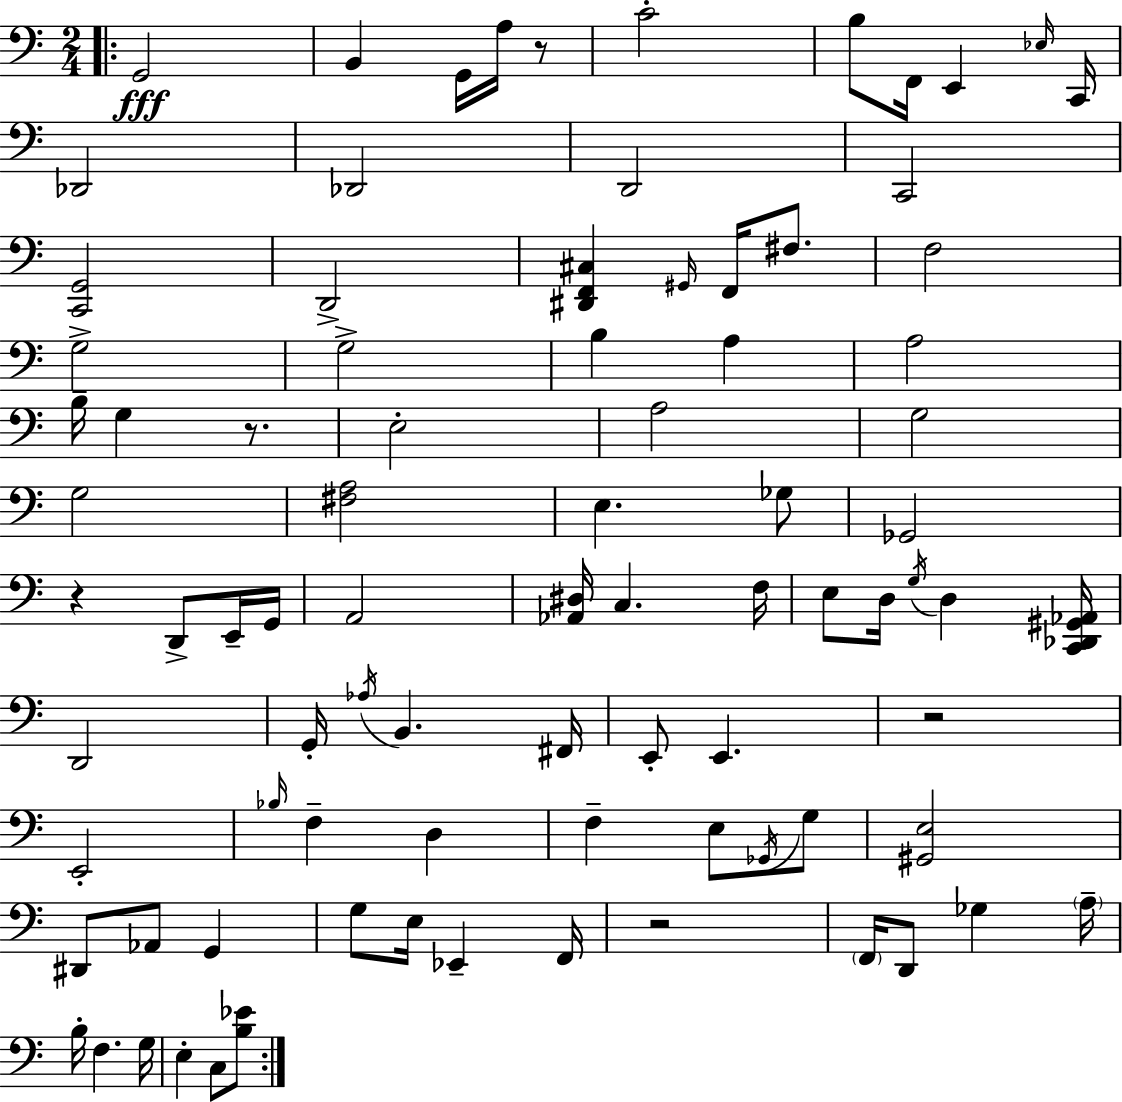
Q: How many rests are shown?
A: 5